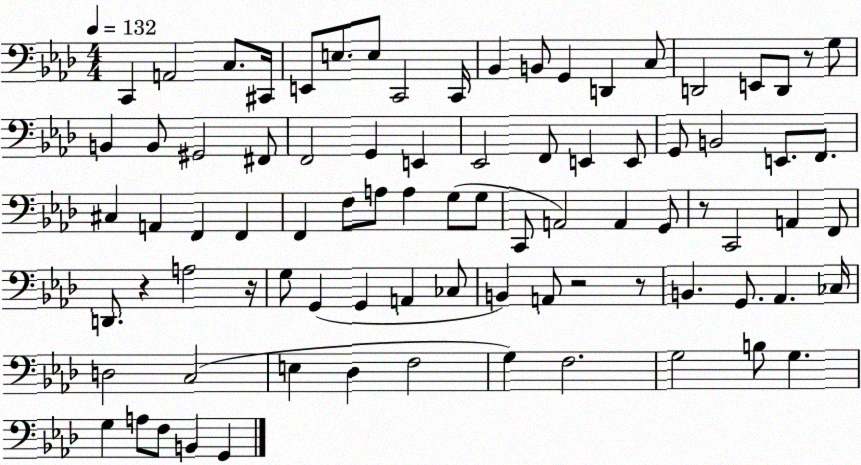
X:1
T:
M:4/4
L:1/8
Q:1/4=132
K:Ab clef=bass
C,,2 =A,,4 C,3/2 ^C,,/2 | =E,, =E,3/2 =E, C,,4 C,,/2 | B,,2 =B,, G,,2 =D,,2 C, | =D,,4 =E,, =D,, z G, |
=B,,2 =B,, ^G,,4 ^F,, | F,,4 G,,2 =E,,2 | E,,4 F,, =E,,2 =E,, | G,, =B,,4 =E,,3/2 F,,3/2 |
^C,2 =A,,2 F,,2 F,,2 | F,,2 F, =A, =A,2 (G, G, | C,, =A,,4) =A,,2 G,, | z C,,4 =A,,2 F,, |
=D,,3/2 z2 =A,4 z/2 | G, (G,,2 G,,2 =A,,2 _C, | =B,,2) =A,, z4 z | =B,,3 G,,3/2 A,,3 _C,/2 |
=D,4 (C,4 | =E,2 D,2 F,4 | G,2) F,6 | G,4 =B, G,3 |
G,2 =A, F, =B,,2 G,,2 |]